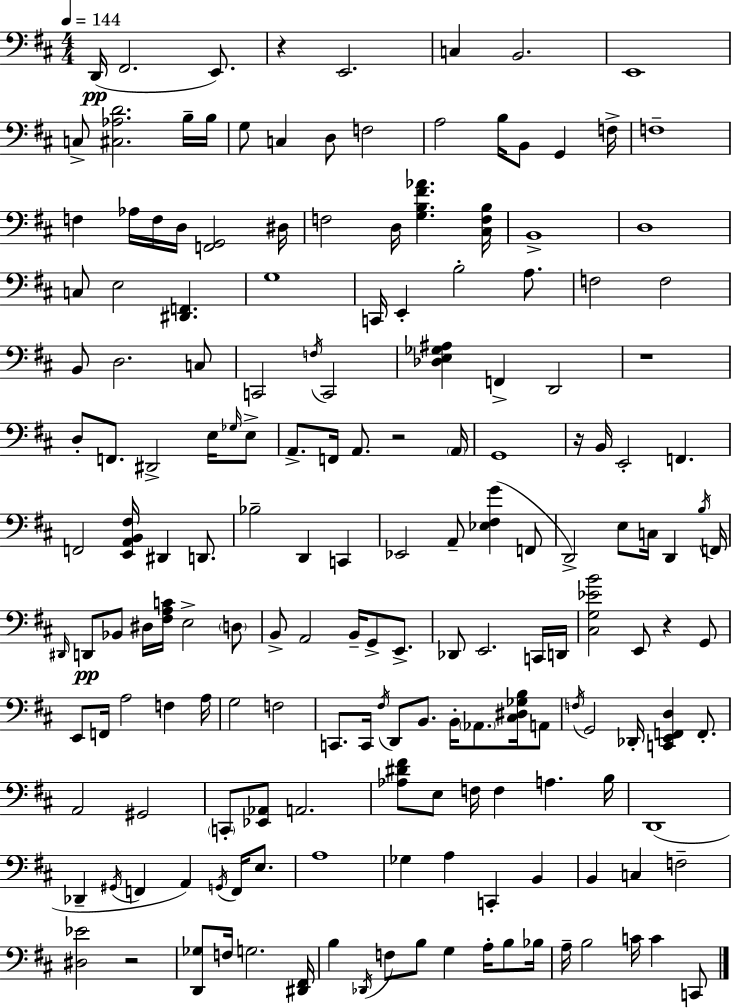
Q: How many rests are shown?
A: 6